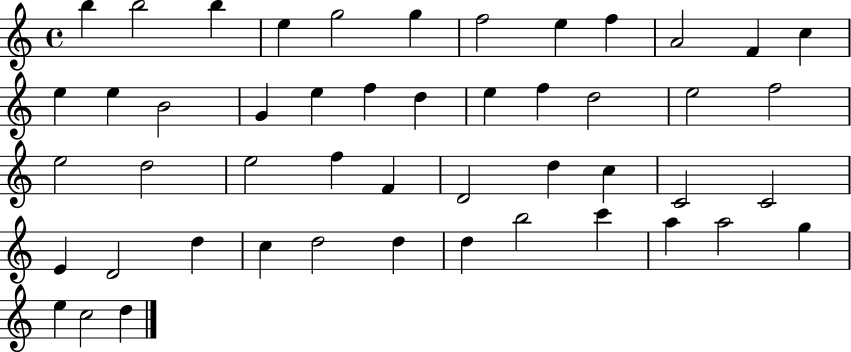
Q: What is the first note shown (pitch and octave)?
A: B5